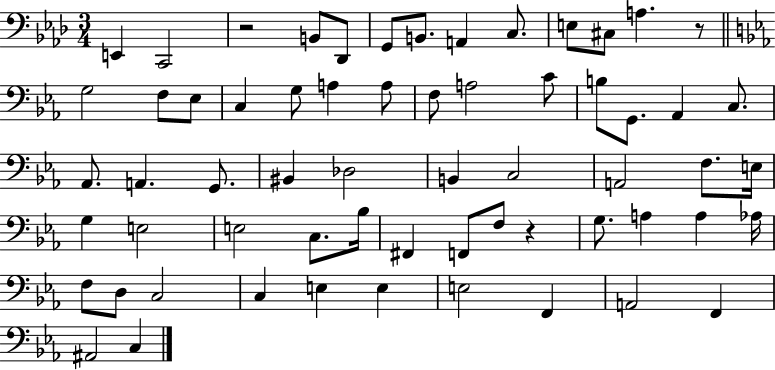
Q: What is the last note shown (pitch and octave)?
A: C3